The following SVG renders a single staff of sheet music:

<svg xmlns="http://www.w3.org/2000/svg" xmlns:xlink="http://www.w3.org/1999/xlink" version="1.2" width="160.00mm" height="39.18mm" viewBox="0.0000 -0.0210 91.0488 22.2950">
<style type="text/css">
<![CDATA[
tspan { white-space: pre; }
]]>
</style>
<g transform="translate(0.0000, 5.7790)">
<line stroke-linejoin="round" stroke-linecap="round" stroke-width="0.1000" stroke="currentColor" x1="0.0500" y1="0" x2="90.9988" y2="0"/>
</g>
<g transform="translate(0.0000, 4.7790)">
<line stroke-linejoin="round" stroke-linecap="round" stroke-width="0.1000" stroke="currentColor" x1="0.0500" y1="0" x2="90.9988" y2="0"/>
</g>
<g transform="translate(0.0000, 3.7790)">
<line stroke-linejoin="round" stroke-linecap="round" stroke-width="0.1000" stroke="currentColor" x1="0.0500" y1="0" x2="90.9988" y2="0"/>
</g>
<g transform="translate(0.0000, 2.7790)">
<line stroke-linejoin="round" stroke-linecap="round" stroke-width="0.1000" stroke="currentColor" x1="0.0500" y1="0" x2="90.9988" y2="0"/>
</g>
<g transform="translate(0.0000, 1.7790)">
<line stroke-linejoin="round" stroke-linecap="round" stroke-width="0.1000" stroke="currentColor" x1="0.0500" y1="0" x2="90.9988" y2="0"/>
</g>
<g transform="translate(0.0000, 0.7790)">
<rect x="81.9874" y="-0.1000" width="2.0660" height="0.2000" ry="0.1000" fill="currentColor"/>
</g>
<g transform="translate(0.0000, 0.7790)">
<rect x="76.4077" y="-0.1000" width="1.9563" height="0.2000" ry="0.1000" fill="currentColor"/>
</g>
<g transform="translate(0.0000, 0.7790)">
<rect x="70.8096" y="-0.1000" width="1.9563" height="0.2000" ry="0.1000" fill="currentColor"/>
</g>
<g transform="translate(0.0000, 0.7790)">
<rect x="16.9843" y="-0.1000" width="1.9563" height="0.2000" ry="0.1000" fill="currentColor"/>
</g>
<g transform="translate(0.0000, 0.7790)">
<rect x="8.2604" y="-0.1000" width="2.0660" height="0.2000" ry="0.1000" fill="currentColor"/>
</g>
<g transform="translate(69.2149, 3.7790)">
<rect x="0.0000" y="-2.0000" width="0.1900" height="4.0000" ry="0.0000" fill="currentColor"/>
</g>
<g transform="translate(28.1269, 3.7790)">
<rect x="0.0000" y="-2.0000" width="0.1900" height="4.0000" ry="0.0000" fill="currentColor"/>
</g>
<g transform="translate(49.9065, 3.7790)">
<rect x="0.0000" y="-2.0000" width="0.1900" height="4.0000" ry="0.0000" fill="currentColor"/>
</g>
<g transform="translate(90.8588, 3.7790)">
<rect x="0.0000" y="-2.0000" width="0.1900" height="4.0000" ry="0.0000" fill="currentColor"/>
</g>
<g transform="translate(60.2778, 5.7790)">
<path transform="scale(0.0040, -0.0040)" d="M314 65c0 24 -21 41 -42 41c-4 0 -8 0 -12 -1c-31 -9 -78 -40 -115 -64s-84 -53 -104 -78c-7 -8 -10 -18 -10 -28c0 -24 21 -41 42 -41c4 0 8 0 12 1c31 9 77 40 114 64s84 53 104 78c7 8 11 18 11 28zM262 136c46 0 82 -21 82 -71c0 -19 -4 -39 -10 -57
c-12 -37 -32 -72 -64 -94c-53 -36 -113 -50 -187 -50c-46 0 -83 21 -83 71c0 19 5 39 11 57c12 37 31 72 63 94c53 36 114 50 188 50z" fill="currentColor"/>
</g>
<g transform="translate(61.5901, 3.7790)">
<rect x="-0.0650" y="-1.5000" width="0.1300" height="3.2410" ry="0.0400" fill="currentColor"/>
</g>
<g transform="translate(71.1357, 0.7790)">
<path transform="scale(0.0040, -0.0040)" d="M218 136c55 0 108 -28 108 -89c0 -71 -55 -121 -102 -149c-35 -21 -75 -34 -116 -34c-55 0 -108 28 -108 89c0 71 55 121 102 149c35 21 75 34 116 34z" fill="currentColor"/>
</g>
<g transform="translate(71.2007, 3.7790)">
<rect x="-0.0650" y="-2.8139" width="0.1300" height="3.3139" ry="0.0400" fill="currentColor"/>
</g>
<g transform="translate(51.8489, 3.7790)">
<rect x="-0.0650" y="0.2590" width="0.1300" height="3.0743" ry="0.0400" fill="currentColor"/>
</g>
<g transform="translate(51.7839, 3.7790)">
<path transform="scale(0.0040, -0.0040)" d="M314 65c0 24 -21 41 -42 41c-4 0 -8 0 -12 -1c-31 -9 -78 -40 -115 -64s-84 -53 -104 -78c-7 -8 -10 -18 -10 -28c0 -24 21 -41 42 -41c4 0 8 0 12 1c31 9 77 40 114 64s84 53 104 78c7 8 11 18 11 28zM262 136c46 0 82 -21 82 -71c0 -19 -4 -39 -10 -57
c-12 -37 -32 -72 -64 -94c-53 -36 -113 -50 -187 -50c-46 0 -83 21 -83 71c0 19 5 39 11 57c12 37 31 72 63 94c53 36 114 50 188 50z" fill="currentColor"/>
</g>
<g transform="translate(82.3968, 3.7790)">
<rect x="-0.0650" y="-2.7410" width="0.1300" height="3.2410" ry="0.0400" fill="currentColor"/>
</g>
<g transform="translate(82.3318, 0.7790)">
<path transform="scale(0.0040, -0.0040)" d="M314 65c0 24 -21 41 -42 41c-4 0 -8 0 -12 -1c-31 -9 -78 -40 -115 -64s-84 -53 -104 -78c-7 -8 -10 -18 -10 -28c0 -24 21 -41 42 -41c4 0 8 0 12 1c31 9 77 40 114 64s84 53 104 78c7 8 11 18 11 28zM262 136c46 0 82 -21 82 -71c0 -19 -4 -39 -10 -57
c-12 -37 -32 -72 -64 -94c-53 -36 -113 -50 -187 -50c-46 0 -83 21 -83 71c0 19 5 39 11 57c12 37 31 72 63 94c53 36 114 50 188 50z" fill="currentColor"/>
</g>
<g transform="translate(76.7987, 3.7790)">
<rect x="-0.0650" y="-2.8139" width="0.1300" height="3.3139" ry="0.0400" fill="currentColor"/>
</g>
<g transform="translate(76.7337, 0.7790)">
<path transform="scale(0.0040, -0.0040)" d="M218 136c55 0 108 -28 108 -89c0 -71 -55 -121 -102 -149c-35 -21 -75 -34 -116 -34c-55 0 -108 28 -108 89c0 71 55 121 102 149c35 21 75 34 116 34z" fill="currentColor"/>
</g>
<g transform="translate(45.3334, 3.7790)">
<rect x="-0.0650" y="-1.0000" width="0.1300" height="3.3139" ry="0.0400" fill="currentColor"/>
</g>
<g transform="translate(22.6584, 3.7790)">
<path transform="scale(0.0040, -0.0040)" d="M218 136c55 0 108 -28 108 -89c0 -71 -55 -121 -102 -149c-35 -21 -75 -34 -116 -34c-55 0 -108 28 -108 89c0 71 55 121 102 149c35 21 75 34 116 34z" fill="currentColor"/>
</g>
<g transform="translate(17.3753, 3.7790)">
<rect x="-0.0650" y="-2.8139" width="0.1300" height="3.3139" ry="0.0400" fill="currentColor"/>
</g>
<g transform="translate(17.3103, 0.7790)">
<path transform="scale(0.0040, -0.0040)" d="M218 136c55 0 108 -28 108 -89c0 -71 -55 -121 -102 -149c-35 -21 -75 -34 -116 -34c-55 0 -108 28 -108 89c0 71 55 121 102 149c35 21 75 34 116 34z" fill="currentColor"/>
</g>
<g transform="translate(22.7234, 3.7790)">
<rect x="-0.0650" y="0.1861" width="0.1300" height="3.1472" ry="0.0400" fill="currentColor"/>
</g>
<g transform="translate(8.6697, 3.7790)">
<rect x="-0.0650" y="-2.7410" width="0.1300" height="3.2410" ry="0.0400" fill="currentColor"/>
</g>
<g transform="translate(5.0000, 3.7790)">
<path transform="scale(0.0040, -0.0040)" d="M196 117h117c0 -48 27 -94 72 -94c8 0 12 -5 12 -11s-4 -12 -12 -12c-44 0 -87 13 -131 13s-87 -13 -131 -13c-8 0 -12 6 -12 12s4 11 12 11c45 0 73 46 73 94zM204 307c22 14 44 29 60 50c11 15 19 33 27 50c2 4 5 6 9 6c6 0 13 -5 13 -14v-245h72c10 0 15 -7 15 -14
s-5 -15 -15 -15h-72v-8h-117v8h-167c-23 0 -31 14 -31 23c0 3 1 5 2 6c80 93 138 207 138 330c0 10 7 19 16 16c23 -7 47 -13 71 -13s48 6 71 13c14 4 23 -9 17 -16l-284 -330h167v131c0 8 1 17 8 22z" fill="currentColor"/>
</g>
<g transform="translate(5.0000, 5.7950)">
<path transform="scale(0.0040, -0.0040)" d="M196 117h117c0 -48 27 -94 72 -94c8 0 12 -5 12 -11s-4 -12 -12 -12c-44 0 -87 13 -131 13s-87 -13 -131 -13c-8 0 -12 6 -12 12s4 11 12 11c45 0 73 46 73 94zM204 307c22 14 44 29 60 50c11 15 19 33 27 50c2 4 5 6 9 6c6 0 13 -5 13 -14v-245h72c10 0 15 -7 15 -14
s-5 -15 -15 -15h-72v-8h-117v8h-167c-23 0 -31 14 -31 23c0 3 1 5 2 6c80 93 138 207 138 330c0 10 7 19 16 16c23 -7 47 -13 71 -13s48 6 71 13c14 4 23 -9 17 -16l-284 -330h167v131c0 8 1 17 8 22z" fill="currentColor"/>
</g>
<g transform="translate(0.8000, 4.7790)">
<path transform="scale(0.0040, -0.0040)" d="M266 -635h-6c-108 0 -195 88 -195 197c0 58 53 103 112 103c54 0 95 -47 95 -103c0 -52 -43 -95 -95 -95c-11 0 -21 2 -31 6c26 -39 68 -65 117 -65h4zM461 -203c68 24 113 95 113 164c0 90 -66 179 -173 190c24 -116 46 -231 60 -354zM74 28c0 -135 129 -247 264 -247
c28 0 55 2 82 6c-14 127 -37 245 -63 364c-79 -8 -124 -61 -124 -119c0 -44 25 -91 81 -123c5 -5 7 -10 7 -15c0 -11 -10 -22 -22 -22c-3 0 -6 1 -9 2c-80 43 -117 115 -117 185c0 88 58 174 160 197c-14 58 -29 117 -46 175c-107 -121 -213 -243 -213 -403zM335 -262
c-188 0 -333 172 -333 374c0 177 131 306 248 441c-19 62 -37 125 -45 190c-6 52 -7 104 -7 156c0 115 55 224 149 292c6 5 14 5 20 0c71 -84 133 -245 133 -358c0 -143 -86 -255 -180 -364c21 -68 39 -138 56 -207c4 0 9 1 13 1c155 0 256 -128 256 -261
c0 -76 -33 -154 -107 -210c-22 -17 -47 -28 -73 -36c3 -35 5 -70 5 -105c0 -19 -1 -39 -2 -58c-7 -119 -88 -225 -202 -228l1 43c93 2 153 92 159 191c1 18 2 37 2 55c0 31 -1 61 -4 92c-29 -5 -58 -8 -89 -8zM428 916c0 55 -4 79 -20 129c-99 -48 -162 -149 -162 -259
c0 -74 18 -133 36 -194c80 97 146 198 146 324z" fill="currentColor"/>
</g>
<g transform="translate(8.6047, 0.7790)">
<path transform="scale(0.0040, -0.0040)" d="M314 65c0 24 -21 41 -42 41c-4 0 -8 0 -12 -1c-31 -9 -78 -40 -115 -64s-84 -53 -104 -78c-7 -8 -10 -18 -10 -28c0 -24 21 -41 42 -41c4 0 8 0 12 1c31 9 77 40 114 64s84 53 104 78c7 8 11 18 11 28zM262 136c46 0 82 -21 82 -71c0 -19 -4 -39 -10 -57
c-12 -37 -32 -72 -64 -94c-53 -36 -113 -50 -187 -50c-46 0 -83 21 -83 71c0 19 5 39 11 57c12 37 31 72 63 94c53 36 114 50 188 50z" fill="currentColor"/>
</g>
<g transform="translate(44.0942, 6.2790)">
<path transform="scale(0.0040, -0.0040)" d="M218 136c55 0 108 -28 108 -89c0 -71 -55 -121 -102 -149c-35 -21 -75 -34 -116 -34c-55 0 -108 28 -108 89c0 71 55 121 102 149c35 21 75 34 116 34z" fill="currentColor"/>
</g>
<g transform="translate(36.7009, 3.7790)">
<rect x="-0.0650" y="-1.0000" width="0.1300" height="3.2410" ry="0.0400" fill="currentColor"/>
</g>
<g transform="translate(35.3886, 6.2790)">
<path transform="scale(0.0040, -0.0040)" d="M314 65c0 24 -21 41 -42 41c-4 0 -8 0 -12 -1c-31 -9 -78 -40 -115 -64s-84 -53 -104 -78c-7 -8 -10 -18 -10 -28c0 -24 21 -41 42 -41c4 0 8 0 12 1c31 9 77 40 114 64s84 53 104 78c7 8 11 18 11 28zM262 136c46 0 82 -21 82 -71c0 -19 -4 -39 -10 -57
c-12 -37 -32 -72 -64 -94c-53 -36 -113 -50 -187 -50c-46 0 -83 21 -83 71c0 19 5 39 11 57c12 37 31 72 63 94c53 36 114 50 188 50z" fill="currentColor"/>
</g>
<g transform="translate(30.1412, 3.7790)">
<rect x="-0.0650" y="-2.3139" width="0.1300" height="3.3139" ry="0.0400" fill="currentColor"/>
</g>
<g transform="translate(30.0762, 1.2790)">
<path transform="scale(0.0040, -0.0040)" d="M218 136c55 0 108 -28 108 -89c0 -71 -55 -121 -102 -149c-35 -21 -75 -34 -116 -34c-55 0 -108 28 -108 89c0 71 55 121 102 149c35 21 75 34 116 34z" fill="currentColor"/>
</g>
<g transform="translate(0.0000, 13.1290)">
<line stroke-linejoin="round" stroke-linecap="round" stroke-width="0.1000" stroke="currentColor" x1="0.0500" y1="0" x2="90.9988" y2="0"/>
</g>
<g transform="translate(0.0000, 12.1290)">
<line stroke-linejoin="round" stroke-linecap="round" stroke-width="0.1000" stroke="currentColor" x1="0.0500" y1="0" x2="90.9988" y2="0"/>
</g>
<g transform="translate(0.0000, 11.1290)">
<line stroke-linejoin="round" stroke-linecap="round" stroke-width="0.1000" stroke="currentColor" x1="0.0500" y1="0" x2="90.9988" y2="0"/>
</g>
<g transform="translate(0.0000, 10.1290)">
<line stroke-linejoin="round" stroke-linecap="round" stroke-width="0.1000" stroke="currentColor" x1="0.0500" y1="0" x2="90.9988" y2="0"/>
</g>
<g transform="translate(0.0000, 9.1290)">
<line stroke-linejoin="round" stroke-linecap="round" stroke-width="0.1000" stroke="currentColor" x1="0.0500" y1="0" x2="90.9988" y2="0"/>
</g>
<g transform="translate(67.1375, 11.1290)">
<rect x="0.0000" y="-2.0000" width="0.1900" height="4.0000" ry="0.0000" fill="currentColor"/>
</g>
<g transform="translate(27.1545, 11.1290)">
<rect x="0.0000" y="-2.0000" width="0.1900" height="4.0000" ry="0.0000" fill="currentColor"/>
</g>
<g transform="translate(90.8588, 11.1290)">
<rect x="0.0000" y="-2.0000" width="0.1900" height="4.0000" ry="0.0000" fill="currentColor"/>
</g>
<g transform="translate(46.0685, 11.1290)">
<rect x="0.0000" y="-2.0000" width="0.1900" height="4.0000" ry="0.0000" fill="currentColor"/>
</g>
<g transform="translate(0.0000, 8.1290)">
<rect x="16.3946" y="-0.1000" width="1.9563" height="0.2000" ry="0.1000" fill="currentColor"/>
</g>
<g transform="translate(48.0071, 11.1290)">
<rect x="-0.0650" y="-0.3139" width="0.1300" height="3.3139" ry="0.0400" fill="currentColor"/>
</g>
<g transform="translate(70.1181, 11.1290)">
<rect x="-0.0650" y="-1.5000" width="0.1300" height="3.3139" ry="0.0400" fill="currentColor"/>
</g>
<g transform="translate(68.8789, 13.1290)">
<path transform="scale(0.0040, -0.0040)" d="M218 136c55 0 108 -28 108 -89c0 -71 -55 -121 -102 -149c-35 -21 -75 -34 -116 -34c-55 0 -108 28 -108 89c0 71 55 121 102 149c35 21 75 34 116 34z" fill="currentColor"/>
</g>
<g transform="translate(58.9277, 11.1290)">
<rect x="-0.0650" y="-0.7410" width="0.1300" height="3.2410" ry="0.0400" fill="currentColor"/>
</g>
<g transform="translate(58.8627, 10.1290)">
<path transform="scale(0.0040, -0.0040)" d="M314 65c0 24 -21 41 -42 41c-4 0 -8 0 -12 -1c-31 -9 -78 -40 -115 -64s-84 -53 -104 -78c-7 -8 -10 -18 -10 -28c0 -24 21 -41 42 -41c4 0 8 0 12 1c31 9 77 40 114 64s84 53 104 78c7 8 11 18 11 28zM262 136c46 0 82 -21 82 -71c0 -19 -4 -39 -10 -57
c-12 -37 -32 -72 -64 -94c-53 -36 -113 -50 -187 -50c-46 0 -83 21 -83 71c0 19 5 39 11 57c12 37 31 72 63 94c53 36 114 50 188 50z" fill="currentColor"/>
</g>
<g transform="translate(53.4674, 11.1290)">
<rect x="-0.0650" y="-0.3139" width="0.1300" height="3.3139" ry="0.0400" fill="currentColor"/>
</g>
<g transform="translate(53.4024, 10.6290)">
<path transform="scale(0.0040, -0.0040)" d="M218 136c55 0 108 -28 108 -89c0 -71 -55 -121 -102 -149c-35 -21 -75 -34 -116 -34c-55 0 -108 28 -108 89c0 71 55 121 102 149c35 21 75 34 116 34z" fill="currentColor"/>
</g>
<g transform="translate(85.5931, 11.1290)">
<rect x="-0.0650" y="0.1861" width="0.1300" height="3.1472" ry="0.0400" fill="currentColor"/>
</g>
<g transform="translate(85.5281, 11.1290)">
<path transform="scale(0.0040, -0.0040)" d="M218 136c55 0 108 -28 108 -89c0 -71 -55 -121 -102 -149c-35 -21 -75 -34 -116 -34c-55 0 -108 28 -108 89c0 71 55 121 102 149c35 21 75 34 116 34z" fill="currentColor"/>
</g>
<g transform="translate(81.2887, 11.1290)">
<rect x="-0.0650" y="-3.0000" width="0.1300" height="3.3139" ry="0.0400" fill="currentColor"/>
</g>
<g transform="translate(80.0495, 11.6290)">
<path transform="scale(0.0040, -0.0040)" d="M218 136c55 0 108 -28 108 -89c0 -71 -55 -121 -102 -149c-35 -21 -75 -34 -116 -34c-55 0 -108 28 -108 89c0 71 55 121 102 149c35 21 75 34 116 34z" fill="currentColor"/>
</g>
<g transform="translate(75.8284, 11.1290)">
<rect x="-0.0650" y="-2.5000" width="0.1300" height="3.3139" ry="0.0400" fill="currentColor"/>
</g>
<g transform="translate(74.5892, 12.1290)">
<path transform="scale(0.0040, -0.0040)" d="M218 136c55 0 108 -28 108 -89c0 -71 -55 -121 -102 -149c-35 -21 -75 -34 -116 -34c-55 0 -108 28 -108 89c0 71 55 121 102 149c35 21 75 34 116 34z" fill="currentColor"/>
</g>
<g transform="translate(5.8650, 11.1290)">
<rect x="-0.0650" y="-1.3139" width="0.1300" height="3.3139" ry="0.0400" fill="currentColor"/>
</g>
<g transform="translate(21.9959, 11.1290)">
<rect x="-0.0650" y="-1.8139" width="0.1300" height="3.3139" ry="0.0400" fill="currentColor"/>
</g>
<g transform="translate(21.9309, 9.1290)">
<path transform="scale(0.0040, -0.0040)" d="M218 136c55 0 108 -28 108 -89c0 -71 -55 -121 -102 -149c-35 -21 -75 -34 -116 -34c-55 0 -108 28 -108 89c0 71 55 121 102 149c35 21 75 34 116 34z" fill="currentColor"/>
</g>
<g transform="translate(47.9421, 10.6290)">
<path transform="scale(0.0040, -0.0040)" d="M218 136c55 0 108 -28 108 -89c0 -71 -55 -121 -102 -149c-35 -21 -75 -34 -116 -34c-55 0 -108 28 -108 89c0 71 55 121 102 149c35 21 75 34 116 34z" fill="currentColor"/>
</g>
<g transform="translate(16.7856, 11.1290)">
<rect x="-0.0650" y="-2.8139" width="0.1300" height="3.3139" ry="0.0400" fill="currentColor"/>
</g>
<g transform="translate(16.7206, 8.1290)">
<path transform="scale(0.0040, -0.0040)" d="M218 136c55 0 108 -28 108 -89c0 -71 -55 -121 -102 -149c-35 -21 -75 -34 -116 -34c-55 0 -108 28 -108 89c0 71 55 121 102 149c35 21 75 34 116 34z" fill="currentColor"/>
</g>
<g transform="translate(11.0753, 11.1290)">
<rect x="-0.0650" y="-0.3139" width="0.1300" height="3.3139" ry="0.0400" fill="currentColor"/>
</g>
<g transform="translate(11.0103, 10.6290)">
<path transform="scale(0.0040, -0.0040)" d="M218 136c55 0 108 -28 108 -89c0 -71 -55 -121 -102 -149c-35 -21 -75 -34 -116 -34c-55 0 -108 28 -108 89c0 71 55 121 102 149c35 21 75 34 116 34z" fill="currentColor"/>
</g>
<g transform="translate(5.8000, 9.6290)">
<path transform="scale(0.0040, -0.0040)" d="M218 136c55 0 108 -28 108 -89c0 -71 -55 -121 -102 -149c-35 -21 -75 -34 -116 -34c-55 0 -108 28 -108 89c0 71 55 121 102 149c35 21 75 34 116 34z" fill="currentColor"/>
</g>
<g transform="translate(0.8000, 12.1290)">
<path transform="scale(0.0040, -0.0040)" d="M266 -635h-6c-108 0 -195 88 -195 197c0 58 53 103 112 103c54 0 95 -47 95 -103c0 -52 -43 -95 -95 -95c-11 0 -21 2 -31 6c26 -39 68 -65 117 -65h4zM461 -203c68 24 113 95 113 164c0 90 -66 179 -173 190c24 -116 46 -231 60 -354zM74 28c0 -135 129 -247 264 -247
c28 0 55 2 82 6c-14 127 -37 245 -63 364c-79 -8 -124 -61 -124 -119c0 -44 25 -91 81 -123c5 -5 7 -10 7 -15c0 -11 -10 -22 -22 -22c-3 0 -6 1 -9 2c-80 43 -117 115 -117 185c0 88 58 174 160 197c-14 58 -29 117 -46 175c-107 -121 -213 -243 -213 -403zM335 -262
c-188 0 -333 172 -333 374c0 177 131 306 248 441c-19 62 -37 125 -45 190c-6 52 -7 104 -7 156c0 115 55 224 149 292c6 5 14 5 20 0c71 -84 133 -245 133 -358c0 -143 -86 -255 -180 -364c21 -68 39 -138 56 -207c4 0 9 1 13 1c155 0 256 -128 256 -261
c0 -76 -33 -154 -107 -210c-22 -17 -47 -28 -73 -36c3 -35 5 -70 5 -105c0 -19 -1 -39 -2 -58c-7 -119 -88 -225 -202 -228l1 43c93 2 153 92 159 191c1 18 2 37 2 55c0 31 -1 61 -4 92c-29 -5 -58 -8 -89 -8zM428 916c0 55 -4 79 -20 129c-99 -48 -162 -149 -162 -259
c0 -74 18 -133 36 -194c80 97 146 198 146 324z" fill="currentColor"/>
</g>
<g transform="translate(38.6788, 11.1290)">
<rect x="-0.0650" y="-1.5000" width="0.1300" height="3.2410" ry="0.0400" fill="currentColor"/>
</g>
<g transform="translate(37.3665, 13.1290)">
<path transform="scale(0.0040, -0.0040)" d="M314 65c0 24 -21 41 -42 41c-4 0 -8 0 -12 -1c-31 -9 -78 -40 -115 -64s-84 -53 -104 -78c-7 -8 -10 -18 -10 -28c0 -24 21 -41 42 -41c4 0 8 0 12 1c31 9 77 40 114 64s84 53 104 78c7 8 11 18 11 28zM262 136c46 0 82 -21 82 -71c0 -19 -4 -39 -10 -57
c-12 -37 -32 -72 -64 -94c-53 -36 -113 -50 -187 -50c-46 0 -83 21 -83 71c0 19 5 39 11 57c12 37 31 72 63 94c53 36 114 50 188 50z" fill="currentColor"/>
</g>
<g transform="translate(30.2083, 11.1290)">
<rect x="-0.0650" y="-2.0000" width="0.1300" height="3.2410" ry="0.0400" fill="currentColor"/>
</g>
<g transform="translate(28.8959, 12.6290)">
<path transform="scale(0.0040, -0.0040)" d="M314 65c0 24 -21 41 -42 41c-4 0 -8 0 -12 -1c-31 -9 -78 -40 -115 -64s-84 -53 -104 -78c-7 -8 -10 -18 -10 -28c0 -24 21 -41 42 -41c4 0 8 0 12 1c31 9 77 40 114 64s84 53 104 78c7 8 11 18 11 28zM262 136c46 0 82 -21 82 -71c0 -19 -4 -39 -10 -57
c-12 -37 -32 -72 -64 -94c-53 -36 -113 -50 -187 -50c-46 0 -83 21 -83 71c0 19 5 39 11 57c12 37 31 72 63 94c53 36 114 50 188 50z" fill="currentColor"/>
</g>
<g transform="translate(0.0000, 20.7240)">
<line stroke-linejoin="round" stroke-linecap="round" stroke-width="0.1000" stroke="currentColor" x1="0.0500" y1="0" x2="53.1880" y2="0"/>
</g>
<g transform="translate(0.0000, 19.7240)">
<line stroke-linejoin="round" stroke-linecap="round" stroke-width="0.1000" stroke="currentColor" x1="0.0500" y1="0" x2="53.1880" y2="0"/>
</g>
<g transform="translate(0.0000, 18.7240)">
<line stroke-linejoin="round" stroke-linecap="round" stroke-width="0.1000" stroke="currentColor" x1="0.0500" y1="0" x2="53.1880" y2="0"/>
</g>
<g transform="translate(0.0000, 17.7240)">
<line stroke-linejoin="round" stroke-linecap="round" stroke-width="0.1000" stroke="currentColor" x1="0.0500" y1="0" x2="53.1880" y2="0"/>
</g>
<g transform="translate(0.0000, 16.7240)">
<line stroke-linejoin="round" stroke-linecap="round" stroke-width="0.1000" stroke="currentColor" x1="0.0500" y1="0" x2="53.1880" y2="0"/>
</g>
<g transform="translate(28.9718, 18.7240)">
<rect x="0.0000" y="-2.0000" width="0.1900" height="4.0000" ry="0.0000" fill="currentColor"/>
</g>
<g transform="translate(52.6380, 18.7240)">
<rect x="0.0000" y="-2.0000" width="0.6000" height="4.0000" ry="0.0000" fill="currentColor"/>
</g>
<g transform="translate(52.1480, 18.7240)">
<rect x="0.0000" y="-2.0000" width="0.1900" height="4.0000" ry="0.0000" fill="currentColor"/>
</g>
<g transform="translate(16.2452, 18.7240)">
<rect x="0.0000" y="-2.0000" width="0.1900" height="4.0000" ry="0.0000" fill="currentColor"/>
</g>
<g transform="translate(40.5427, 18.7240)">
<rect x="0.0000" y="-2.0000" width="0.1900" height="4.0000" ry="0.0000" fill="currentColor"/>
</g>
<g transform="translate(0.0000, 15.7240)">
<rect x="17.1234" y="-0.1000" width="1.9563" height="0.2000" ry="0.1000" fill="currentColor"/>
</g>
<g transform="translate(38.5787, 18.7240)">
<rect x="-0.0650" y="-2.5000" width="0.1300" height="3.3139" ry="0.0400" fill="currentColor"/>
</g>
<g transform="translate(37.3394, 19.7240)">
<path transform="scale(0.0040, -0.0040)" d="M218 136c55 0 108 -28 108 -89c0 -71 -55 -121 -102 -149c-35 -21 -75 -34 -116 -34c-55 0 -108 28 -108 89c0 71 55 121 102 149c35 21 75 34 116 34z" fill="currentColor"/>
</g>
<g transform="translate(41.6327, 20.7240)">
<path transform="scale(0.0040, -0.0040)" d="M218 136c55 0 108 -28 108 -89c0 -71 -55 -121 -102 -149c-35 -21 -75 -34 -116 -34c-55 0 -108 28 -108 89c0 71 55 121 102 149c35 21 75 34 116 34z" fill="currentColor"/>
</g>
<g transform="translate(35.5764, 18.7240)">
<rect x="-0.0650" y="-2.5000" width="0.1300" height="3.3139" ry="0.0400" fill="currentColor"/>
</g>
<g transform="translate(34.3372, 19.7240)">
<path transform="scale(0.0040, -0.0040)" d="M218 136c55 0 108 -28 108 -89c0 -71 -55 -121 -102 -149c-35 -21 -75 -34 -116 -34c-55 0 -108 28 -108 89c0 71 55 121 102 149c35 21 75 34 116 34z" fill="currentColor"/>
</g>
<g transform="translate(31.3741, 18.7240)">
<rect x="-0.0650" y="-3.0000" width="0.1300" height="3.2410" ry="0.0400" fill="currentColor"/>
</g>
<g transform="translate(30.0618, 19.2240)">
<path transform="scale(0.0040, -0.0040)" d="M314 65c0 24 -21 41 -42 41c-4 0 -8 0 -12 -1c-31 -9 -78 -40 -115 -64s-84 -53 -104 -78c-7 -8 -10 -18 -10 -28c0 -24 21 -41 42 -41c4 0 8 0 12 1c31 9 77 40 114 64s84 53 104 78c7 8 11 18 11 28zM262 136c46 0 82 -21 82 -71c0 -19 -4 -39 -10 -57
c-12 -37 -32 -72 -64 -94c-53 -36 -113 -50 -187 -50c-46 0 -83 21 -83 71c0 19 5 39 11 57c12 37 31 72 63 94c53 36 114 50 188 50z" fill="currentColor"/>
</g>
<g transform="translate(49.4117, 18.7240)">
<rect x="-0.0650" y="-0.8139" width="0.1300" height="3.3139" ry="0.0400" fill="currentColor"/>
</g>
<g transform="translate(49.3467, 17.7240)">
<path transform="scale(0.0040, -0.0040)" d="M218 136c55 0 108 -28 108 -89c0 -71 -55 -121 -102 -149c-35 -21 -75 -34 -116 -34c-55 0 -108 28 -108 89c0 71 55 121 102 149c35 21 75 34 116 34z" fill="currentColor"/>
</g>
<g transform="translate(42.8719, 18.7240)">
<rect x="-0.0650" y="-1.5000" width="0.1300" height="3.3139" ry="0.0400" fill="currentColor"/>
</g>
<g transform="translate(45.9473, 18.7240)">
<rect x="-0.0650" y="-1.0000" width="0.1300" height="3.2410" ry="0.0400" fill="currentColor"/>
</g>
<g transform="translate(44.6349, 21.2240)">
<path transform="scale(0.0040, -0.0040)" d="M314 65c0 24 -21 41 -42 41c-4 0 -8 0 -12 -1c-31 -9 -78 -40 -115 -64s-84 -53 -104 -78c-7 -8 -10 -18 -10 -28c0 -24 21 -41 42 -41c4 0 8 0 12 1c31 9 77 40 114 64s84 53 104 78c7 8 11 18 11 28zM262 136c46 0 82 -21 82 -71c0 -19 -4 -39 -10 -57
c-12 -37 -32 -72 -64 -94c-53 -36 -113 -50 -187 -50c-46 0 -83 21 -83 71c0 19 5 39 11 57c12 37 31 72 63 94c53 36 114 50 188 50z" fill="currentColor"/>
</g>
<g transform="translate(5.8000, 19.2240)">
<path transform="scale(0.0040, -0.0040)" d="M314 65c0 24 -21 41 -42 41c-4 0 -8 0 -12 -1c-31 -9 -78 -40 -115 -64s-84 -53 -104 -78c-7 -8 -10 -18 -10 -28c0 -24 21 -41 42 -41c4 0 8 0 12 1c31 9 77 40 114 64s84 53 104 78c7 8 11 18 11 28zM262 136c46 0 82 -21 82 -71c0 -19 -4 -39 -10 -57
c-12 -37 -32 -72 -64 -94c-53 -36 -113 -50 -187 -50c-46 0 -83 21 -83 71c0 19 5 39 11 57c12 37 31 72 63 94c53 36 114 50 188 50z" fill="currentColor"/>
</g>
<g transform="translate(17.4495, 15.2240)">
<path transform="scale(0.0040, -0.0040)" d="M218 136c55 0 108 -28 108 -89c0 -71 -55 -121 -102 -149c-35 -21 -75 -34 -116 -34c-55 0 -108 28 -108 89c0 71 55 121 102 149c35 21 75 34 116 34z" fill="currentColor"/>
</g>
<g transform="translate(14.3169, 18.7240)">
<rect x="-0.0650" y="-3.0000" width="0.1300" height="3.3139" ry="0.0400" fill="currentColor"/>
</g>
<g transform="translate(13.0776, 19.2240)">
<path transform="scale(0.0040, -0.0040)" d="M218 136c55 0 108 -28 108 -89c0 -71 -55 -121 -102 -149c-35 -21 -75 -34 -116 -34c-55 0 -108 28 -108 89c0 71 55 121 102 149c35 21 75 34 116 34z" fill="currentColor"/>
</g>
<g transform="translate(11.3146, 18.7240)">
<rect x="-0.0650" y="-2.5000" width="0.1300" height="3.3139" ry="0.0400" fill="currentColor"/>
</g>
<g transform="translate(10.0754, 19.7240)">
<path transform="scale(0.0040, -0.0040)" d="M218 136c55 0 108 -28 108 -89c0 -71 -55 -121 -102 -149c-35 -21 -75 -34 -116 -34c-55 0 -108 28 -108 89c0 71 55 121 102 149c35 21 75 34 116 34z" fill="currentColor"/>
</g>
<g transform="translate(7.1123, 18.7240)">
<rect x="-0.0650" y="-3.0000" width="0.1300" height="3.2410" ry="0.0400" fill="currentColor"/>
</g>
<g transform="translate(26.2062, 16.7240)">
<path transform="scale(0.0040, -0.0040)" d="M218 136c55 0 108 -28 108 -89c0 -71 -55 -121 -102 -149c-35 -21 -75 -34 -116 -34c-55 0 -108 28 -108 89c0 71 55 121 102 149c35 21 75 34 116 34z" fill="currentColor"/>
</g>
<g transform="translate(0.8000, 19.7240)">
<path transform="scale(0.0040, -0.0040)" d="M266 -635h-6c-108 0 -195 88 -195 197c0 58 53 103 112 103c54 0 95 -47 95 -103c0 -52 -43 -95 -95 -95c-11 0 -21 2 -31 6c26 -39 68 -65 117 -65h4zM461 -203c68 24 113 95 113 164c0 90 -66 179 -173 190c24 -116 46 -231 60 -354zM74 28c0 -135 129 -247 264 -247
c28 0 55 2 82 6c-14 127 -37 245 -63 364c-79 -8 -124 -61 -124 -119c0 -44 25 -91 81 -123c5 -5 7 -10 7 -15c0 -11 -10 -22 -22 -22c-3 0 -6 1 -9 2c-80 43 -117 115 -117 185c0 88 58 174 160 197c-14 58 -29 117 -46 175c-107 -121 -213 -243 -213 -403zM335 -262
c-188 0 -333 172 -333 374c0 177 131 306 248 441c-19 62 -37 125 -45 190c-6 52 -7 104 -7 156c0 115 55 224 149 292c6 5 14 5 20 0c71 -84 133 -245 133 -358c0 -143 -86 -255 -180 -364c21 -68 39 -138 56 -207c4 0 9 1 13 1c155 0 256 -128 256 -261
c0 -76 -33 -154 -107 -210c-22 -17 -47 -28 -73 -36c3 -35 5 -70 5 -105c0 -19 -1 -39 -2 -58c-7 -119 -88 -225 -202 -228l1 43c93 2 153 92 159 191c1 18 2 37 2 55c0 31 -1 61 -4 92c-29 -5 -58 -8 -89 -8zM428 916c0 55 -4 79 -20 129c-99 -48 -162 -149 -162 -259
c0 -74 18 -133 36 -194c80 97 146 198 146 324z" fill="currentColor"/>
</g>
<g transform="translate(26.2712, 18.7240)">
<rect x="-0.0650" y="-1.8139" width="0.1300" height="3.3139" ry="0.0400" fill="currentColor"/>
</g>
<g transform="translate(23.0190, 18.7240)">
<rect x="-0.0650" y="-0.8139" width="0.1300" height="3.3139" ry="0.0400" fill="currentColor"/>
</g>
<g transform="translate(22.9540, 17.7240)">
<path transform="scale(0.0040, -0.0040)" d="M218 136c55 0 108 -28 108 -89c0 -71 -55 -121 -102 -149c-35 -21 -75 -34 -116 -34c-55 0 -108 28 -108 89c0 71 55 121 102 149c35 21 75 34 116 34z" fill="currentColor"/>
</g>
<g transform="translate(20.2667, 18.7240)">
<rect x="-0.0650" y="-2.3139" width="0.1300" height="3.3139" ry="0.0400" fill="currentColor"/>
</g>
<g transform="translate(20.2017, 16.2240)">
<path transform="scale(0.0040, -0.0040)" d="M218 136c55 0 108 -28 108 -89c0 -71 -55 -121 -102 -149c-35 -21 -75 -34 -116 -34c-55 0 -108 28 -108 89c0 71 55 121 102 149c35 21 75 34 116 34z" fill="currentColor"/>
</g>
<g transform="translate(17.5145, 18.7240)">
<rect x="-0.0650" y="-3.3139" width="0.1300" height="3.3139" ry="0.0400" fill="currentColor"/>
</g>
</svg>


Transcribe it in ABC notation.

X:1
T:
M:4/4
L:1/8
K:C
a4 a2 B2 | g2 D4 D2 | B4 E4 | a2 a2 a4 |
e2 c2 a2 f2 | F4 E4 | c2 c2 d4 | E2 G2 A2 B2 |
A4 G2 A2 | b2 g2 d2 f2 | A4 G2 G2 | E2 D4 d2 |]